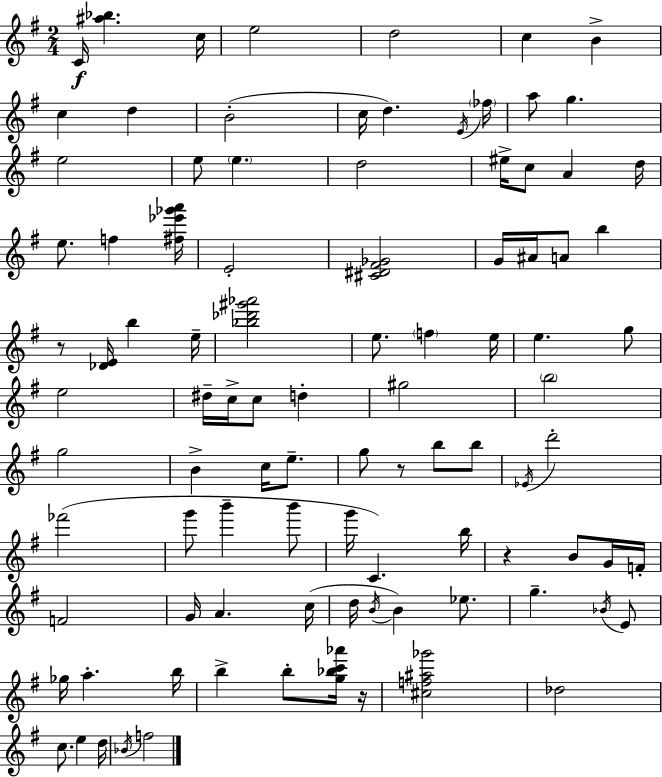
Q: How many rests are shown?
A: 4